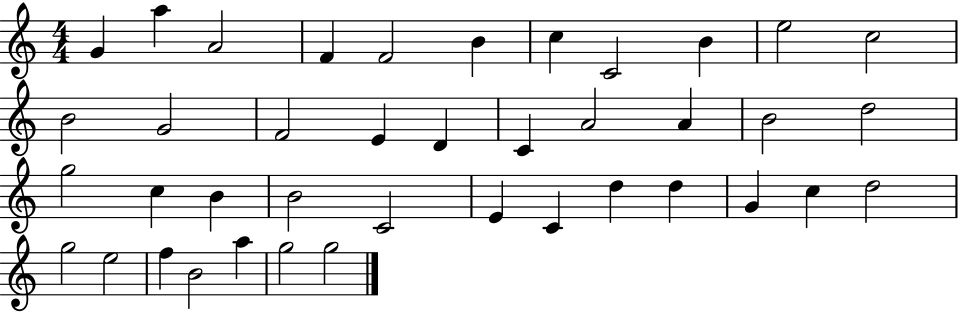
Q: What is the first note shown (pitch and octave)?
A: G4